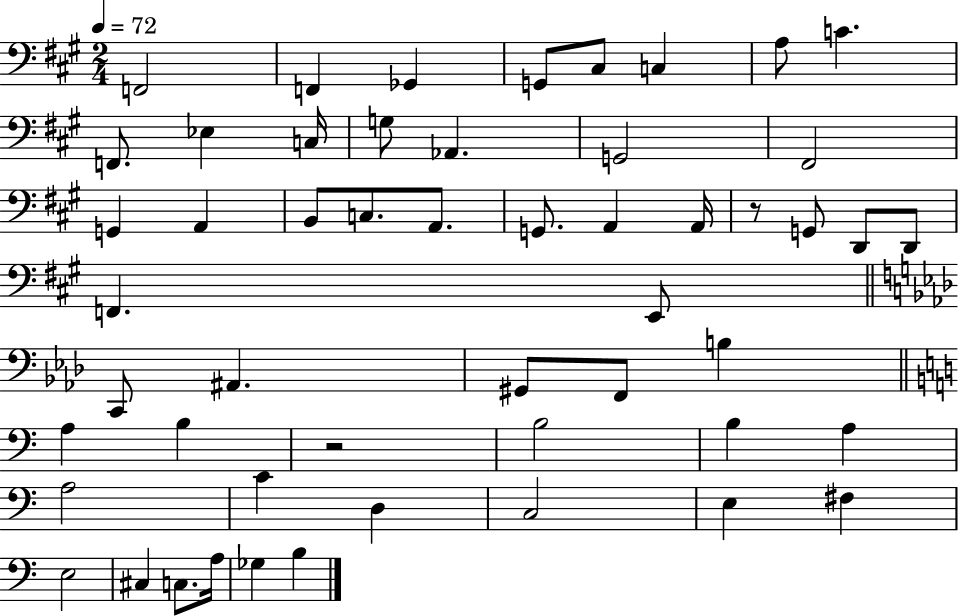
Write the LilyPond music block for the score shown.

{
  \clef bass
  \numericTimeSignature
  \time 2/4
  \key a \major
  \tempo 4 = 72
  f,2 | f,4 ges,4 | g,8 cis8 c4 | a8 c'4. | \break f,8. ees4 c16 | g8 aes,4. | g,2 | fis,2 | \break g,4 a,4 | b,8 c8. a,8. | g,8. a,4 a,16 | r8 g,8 d,8 d,8 | \break f,4. e,8 | \bar "||" \break \key aes \major c,8 ais,4. | gis,8 f,8 b4 | \bar "||" \break \key a \minor a4 b4 | r2 | b2 | b4 a4 | \break a2 | c'4 d4 | c2 | e4 fis4 | \break e2 | cis4 c8. a16 | ges4 b4 | \bar "|."
}